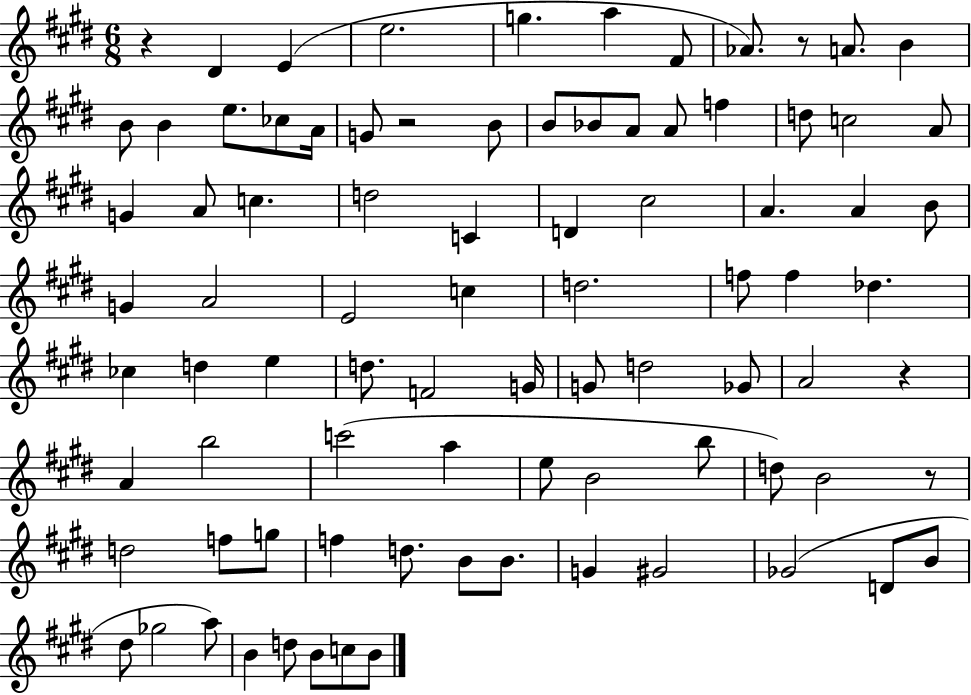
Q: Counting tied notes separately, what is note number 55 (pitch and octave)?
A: C6